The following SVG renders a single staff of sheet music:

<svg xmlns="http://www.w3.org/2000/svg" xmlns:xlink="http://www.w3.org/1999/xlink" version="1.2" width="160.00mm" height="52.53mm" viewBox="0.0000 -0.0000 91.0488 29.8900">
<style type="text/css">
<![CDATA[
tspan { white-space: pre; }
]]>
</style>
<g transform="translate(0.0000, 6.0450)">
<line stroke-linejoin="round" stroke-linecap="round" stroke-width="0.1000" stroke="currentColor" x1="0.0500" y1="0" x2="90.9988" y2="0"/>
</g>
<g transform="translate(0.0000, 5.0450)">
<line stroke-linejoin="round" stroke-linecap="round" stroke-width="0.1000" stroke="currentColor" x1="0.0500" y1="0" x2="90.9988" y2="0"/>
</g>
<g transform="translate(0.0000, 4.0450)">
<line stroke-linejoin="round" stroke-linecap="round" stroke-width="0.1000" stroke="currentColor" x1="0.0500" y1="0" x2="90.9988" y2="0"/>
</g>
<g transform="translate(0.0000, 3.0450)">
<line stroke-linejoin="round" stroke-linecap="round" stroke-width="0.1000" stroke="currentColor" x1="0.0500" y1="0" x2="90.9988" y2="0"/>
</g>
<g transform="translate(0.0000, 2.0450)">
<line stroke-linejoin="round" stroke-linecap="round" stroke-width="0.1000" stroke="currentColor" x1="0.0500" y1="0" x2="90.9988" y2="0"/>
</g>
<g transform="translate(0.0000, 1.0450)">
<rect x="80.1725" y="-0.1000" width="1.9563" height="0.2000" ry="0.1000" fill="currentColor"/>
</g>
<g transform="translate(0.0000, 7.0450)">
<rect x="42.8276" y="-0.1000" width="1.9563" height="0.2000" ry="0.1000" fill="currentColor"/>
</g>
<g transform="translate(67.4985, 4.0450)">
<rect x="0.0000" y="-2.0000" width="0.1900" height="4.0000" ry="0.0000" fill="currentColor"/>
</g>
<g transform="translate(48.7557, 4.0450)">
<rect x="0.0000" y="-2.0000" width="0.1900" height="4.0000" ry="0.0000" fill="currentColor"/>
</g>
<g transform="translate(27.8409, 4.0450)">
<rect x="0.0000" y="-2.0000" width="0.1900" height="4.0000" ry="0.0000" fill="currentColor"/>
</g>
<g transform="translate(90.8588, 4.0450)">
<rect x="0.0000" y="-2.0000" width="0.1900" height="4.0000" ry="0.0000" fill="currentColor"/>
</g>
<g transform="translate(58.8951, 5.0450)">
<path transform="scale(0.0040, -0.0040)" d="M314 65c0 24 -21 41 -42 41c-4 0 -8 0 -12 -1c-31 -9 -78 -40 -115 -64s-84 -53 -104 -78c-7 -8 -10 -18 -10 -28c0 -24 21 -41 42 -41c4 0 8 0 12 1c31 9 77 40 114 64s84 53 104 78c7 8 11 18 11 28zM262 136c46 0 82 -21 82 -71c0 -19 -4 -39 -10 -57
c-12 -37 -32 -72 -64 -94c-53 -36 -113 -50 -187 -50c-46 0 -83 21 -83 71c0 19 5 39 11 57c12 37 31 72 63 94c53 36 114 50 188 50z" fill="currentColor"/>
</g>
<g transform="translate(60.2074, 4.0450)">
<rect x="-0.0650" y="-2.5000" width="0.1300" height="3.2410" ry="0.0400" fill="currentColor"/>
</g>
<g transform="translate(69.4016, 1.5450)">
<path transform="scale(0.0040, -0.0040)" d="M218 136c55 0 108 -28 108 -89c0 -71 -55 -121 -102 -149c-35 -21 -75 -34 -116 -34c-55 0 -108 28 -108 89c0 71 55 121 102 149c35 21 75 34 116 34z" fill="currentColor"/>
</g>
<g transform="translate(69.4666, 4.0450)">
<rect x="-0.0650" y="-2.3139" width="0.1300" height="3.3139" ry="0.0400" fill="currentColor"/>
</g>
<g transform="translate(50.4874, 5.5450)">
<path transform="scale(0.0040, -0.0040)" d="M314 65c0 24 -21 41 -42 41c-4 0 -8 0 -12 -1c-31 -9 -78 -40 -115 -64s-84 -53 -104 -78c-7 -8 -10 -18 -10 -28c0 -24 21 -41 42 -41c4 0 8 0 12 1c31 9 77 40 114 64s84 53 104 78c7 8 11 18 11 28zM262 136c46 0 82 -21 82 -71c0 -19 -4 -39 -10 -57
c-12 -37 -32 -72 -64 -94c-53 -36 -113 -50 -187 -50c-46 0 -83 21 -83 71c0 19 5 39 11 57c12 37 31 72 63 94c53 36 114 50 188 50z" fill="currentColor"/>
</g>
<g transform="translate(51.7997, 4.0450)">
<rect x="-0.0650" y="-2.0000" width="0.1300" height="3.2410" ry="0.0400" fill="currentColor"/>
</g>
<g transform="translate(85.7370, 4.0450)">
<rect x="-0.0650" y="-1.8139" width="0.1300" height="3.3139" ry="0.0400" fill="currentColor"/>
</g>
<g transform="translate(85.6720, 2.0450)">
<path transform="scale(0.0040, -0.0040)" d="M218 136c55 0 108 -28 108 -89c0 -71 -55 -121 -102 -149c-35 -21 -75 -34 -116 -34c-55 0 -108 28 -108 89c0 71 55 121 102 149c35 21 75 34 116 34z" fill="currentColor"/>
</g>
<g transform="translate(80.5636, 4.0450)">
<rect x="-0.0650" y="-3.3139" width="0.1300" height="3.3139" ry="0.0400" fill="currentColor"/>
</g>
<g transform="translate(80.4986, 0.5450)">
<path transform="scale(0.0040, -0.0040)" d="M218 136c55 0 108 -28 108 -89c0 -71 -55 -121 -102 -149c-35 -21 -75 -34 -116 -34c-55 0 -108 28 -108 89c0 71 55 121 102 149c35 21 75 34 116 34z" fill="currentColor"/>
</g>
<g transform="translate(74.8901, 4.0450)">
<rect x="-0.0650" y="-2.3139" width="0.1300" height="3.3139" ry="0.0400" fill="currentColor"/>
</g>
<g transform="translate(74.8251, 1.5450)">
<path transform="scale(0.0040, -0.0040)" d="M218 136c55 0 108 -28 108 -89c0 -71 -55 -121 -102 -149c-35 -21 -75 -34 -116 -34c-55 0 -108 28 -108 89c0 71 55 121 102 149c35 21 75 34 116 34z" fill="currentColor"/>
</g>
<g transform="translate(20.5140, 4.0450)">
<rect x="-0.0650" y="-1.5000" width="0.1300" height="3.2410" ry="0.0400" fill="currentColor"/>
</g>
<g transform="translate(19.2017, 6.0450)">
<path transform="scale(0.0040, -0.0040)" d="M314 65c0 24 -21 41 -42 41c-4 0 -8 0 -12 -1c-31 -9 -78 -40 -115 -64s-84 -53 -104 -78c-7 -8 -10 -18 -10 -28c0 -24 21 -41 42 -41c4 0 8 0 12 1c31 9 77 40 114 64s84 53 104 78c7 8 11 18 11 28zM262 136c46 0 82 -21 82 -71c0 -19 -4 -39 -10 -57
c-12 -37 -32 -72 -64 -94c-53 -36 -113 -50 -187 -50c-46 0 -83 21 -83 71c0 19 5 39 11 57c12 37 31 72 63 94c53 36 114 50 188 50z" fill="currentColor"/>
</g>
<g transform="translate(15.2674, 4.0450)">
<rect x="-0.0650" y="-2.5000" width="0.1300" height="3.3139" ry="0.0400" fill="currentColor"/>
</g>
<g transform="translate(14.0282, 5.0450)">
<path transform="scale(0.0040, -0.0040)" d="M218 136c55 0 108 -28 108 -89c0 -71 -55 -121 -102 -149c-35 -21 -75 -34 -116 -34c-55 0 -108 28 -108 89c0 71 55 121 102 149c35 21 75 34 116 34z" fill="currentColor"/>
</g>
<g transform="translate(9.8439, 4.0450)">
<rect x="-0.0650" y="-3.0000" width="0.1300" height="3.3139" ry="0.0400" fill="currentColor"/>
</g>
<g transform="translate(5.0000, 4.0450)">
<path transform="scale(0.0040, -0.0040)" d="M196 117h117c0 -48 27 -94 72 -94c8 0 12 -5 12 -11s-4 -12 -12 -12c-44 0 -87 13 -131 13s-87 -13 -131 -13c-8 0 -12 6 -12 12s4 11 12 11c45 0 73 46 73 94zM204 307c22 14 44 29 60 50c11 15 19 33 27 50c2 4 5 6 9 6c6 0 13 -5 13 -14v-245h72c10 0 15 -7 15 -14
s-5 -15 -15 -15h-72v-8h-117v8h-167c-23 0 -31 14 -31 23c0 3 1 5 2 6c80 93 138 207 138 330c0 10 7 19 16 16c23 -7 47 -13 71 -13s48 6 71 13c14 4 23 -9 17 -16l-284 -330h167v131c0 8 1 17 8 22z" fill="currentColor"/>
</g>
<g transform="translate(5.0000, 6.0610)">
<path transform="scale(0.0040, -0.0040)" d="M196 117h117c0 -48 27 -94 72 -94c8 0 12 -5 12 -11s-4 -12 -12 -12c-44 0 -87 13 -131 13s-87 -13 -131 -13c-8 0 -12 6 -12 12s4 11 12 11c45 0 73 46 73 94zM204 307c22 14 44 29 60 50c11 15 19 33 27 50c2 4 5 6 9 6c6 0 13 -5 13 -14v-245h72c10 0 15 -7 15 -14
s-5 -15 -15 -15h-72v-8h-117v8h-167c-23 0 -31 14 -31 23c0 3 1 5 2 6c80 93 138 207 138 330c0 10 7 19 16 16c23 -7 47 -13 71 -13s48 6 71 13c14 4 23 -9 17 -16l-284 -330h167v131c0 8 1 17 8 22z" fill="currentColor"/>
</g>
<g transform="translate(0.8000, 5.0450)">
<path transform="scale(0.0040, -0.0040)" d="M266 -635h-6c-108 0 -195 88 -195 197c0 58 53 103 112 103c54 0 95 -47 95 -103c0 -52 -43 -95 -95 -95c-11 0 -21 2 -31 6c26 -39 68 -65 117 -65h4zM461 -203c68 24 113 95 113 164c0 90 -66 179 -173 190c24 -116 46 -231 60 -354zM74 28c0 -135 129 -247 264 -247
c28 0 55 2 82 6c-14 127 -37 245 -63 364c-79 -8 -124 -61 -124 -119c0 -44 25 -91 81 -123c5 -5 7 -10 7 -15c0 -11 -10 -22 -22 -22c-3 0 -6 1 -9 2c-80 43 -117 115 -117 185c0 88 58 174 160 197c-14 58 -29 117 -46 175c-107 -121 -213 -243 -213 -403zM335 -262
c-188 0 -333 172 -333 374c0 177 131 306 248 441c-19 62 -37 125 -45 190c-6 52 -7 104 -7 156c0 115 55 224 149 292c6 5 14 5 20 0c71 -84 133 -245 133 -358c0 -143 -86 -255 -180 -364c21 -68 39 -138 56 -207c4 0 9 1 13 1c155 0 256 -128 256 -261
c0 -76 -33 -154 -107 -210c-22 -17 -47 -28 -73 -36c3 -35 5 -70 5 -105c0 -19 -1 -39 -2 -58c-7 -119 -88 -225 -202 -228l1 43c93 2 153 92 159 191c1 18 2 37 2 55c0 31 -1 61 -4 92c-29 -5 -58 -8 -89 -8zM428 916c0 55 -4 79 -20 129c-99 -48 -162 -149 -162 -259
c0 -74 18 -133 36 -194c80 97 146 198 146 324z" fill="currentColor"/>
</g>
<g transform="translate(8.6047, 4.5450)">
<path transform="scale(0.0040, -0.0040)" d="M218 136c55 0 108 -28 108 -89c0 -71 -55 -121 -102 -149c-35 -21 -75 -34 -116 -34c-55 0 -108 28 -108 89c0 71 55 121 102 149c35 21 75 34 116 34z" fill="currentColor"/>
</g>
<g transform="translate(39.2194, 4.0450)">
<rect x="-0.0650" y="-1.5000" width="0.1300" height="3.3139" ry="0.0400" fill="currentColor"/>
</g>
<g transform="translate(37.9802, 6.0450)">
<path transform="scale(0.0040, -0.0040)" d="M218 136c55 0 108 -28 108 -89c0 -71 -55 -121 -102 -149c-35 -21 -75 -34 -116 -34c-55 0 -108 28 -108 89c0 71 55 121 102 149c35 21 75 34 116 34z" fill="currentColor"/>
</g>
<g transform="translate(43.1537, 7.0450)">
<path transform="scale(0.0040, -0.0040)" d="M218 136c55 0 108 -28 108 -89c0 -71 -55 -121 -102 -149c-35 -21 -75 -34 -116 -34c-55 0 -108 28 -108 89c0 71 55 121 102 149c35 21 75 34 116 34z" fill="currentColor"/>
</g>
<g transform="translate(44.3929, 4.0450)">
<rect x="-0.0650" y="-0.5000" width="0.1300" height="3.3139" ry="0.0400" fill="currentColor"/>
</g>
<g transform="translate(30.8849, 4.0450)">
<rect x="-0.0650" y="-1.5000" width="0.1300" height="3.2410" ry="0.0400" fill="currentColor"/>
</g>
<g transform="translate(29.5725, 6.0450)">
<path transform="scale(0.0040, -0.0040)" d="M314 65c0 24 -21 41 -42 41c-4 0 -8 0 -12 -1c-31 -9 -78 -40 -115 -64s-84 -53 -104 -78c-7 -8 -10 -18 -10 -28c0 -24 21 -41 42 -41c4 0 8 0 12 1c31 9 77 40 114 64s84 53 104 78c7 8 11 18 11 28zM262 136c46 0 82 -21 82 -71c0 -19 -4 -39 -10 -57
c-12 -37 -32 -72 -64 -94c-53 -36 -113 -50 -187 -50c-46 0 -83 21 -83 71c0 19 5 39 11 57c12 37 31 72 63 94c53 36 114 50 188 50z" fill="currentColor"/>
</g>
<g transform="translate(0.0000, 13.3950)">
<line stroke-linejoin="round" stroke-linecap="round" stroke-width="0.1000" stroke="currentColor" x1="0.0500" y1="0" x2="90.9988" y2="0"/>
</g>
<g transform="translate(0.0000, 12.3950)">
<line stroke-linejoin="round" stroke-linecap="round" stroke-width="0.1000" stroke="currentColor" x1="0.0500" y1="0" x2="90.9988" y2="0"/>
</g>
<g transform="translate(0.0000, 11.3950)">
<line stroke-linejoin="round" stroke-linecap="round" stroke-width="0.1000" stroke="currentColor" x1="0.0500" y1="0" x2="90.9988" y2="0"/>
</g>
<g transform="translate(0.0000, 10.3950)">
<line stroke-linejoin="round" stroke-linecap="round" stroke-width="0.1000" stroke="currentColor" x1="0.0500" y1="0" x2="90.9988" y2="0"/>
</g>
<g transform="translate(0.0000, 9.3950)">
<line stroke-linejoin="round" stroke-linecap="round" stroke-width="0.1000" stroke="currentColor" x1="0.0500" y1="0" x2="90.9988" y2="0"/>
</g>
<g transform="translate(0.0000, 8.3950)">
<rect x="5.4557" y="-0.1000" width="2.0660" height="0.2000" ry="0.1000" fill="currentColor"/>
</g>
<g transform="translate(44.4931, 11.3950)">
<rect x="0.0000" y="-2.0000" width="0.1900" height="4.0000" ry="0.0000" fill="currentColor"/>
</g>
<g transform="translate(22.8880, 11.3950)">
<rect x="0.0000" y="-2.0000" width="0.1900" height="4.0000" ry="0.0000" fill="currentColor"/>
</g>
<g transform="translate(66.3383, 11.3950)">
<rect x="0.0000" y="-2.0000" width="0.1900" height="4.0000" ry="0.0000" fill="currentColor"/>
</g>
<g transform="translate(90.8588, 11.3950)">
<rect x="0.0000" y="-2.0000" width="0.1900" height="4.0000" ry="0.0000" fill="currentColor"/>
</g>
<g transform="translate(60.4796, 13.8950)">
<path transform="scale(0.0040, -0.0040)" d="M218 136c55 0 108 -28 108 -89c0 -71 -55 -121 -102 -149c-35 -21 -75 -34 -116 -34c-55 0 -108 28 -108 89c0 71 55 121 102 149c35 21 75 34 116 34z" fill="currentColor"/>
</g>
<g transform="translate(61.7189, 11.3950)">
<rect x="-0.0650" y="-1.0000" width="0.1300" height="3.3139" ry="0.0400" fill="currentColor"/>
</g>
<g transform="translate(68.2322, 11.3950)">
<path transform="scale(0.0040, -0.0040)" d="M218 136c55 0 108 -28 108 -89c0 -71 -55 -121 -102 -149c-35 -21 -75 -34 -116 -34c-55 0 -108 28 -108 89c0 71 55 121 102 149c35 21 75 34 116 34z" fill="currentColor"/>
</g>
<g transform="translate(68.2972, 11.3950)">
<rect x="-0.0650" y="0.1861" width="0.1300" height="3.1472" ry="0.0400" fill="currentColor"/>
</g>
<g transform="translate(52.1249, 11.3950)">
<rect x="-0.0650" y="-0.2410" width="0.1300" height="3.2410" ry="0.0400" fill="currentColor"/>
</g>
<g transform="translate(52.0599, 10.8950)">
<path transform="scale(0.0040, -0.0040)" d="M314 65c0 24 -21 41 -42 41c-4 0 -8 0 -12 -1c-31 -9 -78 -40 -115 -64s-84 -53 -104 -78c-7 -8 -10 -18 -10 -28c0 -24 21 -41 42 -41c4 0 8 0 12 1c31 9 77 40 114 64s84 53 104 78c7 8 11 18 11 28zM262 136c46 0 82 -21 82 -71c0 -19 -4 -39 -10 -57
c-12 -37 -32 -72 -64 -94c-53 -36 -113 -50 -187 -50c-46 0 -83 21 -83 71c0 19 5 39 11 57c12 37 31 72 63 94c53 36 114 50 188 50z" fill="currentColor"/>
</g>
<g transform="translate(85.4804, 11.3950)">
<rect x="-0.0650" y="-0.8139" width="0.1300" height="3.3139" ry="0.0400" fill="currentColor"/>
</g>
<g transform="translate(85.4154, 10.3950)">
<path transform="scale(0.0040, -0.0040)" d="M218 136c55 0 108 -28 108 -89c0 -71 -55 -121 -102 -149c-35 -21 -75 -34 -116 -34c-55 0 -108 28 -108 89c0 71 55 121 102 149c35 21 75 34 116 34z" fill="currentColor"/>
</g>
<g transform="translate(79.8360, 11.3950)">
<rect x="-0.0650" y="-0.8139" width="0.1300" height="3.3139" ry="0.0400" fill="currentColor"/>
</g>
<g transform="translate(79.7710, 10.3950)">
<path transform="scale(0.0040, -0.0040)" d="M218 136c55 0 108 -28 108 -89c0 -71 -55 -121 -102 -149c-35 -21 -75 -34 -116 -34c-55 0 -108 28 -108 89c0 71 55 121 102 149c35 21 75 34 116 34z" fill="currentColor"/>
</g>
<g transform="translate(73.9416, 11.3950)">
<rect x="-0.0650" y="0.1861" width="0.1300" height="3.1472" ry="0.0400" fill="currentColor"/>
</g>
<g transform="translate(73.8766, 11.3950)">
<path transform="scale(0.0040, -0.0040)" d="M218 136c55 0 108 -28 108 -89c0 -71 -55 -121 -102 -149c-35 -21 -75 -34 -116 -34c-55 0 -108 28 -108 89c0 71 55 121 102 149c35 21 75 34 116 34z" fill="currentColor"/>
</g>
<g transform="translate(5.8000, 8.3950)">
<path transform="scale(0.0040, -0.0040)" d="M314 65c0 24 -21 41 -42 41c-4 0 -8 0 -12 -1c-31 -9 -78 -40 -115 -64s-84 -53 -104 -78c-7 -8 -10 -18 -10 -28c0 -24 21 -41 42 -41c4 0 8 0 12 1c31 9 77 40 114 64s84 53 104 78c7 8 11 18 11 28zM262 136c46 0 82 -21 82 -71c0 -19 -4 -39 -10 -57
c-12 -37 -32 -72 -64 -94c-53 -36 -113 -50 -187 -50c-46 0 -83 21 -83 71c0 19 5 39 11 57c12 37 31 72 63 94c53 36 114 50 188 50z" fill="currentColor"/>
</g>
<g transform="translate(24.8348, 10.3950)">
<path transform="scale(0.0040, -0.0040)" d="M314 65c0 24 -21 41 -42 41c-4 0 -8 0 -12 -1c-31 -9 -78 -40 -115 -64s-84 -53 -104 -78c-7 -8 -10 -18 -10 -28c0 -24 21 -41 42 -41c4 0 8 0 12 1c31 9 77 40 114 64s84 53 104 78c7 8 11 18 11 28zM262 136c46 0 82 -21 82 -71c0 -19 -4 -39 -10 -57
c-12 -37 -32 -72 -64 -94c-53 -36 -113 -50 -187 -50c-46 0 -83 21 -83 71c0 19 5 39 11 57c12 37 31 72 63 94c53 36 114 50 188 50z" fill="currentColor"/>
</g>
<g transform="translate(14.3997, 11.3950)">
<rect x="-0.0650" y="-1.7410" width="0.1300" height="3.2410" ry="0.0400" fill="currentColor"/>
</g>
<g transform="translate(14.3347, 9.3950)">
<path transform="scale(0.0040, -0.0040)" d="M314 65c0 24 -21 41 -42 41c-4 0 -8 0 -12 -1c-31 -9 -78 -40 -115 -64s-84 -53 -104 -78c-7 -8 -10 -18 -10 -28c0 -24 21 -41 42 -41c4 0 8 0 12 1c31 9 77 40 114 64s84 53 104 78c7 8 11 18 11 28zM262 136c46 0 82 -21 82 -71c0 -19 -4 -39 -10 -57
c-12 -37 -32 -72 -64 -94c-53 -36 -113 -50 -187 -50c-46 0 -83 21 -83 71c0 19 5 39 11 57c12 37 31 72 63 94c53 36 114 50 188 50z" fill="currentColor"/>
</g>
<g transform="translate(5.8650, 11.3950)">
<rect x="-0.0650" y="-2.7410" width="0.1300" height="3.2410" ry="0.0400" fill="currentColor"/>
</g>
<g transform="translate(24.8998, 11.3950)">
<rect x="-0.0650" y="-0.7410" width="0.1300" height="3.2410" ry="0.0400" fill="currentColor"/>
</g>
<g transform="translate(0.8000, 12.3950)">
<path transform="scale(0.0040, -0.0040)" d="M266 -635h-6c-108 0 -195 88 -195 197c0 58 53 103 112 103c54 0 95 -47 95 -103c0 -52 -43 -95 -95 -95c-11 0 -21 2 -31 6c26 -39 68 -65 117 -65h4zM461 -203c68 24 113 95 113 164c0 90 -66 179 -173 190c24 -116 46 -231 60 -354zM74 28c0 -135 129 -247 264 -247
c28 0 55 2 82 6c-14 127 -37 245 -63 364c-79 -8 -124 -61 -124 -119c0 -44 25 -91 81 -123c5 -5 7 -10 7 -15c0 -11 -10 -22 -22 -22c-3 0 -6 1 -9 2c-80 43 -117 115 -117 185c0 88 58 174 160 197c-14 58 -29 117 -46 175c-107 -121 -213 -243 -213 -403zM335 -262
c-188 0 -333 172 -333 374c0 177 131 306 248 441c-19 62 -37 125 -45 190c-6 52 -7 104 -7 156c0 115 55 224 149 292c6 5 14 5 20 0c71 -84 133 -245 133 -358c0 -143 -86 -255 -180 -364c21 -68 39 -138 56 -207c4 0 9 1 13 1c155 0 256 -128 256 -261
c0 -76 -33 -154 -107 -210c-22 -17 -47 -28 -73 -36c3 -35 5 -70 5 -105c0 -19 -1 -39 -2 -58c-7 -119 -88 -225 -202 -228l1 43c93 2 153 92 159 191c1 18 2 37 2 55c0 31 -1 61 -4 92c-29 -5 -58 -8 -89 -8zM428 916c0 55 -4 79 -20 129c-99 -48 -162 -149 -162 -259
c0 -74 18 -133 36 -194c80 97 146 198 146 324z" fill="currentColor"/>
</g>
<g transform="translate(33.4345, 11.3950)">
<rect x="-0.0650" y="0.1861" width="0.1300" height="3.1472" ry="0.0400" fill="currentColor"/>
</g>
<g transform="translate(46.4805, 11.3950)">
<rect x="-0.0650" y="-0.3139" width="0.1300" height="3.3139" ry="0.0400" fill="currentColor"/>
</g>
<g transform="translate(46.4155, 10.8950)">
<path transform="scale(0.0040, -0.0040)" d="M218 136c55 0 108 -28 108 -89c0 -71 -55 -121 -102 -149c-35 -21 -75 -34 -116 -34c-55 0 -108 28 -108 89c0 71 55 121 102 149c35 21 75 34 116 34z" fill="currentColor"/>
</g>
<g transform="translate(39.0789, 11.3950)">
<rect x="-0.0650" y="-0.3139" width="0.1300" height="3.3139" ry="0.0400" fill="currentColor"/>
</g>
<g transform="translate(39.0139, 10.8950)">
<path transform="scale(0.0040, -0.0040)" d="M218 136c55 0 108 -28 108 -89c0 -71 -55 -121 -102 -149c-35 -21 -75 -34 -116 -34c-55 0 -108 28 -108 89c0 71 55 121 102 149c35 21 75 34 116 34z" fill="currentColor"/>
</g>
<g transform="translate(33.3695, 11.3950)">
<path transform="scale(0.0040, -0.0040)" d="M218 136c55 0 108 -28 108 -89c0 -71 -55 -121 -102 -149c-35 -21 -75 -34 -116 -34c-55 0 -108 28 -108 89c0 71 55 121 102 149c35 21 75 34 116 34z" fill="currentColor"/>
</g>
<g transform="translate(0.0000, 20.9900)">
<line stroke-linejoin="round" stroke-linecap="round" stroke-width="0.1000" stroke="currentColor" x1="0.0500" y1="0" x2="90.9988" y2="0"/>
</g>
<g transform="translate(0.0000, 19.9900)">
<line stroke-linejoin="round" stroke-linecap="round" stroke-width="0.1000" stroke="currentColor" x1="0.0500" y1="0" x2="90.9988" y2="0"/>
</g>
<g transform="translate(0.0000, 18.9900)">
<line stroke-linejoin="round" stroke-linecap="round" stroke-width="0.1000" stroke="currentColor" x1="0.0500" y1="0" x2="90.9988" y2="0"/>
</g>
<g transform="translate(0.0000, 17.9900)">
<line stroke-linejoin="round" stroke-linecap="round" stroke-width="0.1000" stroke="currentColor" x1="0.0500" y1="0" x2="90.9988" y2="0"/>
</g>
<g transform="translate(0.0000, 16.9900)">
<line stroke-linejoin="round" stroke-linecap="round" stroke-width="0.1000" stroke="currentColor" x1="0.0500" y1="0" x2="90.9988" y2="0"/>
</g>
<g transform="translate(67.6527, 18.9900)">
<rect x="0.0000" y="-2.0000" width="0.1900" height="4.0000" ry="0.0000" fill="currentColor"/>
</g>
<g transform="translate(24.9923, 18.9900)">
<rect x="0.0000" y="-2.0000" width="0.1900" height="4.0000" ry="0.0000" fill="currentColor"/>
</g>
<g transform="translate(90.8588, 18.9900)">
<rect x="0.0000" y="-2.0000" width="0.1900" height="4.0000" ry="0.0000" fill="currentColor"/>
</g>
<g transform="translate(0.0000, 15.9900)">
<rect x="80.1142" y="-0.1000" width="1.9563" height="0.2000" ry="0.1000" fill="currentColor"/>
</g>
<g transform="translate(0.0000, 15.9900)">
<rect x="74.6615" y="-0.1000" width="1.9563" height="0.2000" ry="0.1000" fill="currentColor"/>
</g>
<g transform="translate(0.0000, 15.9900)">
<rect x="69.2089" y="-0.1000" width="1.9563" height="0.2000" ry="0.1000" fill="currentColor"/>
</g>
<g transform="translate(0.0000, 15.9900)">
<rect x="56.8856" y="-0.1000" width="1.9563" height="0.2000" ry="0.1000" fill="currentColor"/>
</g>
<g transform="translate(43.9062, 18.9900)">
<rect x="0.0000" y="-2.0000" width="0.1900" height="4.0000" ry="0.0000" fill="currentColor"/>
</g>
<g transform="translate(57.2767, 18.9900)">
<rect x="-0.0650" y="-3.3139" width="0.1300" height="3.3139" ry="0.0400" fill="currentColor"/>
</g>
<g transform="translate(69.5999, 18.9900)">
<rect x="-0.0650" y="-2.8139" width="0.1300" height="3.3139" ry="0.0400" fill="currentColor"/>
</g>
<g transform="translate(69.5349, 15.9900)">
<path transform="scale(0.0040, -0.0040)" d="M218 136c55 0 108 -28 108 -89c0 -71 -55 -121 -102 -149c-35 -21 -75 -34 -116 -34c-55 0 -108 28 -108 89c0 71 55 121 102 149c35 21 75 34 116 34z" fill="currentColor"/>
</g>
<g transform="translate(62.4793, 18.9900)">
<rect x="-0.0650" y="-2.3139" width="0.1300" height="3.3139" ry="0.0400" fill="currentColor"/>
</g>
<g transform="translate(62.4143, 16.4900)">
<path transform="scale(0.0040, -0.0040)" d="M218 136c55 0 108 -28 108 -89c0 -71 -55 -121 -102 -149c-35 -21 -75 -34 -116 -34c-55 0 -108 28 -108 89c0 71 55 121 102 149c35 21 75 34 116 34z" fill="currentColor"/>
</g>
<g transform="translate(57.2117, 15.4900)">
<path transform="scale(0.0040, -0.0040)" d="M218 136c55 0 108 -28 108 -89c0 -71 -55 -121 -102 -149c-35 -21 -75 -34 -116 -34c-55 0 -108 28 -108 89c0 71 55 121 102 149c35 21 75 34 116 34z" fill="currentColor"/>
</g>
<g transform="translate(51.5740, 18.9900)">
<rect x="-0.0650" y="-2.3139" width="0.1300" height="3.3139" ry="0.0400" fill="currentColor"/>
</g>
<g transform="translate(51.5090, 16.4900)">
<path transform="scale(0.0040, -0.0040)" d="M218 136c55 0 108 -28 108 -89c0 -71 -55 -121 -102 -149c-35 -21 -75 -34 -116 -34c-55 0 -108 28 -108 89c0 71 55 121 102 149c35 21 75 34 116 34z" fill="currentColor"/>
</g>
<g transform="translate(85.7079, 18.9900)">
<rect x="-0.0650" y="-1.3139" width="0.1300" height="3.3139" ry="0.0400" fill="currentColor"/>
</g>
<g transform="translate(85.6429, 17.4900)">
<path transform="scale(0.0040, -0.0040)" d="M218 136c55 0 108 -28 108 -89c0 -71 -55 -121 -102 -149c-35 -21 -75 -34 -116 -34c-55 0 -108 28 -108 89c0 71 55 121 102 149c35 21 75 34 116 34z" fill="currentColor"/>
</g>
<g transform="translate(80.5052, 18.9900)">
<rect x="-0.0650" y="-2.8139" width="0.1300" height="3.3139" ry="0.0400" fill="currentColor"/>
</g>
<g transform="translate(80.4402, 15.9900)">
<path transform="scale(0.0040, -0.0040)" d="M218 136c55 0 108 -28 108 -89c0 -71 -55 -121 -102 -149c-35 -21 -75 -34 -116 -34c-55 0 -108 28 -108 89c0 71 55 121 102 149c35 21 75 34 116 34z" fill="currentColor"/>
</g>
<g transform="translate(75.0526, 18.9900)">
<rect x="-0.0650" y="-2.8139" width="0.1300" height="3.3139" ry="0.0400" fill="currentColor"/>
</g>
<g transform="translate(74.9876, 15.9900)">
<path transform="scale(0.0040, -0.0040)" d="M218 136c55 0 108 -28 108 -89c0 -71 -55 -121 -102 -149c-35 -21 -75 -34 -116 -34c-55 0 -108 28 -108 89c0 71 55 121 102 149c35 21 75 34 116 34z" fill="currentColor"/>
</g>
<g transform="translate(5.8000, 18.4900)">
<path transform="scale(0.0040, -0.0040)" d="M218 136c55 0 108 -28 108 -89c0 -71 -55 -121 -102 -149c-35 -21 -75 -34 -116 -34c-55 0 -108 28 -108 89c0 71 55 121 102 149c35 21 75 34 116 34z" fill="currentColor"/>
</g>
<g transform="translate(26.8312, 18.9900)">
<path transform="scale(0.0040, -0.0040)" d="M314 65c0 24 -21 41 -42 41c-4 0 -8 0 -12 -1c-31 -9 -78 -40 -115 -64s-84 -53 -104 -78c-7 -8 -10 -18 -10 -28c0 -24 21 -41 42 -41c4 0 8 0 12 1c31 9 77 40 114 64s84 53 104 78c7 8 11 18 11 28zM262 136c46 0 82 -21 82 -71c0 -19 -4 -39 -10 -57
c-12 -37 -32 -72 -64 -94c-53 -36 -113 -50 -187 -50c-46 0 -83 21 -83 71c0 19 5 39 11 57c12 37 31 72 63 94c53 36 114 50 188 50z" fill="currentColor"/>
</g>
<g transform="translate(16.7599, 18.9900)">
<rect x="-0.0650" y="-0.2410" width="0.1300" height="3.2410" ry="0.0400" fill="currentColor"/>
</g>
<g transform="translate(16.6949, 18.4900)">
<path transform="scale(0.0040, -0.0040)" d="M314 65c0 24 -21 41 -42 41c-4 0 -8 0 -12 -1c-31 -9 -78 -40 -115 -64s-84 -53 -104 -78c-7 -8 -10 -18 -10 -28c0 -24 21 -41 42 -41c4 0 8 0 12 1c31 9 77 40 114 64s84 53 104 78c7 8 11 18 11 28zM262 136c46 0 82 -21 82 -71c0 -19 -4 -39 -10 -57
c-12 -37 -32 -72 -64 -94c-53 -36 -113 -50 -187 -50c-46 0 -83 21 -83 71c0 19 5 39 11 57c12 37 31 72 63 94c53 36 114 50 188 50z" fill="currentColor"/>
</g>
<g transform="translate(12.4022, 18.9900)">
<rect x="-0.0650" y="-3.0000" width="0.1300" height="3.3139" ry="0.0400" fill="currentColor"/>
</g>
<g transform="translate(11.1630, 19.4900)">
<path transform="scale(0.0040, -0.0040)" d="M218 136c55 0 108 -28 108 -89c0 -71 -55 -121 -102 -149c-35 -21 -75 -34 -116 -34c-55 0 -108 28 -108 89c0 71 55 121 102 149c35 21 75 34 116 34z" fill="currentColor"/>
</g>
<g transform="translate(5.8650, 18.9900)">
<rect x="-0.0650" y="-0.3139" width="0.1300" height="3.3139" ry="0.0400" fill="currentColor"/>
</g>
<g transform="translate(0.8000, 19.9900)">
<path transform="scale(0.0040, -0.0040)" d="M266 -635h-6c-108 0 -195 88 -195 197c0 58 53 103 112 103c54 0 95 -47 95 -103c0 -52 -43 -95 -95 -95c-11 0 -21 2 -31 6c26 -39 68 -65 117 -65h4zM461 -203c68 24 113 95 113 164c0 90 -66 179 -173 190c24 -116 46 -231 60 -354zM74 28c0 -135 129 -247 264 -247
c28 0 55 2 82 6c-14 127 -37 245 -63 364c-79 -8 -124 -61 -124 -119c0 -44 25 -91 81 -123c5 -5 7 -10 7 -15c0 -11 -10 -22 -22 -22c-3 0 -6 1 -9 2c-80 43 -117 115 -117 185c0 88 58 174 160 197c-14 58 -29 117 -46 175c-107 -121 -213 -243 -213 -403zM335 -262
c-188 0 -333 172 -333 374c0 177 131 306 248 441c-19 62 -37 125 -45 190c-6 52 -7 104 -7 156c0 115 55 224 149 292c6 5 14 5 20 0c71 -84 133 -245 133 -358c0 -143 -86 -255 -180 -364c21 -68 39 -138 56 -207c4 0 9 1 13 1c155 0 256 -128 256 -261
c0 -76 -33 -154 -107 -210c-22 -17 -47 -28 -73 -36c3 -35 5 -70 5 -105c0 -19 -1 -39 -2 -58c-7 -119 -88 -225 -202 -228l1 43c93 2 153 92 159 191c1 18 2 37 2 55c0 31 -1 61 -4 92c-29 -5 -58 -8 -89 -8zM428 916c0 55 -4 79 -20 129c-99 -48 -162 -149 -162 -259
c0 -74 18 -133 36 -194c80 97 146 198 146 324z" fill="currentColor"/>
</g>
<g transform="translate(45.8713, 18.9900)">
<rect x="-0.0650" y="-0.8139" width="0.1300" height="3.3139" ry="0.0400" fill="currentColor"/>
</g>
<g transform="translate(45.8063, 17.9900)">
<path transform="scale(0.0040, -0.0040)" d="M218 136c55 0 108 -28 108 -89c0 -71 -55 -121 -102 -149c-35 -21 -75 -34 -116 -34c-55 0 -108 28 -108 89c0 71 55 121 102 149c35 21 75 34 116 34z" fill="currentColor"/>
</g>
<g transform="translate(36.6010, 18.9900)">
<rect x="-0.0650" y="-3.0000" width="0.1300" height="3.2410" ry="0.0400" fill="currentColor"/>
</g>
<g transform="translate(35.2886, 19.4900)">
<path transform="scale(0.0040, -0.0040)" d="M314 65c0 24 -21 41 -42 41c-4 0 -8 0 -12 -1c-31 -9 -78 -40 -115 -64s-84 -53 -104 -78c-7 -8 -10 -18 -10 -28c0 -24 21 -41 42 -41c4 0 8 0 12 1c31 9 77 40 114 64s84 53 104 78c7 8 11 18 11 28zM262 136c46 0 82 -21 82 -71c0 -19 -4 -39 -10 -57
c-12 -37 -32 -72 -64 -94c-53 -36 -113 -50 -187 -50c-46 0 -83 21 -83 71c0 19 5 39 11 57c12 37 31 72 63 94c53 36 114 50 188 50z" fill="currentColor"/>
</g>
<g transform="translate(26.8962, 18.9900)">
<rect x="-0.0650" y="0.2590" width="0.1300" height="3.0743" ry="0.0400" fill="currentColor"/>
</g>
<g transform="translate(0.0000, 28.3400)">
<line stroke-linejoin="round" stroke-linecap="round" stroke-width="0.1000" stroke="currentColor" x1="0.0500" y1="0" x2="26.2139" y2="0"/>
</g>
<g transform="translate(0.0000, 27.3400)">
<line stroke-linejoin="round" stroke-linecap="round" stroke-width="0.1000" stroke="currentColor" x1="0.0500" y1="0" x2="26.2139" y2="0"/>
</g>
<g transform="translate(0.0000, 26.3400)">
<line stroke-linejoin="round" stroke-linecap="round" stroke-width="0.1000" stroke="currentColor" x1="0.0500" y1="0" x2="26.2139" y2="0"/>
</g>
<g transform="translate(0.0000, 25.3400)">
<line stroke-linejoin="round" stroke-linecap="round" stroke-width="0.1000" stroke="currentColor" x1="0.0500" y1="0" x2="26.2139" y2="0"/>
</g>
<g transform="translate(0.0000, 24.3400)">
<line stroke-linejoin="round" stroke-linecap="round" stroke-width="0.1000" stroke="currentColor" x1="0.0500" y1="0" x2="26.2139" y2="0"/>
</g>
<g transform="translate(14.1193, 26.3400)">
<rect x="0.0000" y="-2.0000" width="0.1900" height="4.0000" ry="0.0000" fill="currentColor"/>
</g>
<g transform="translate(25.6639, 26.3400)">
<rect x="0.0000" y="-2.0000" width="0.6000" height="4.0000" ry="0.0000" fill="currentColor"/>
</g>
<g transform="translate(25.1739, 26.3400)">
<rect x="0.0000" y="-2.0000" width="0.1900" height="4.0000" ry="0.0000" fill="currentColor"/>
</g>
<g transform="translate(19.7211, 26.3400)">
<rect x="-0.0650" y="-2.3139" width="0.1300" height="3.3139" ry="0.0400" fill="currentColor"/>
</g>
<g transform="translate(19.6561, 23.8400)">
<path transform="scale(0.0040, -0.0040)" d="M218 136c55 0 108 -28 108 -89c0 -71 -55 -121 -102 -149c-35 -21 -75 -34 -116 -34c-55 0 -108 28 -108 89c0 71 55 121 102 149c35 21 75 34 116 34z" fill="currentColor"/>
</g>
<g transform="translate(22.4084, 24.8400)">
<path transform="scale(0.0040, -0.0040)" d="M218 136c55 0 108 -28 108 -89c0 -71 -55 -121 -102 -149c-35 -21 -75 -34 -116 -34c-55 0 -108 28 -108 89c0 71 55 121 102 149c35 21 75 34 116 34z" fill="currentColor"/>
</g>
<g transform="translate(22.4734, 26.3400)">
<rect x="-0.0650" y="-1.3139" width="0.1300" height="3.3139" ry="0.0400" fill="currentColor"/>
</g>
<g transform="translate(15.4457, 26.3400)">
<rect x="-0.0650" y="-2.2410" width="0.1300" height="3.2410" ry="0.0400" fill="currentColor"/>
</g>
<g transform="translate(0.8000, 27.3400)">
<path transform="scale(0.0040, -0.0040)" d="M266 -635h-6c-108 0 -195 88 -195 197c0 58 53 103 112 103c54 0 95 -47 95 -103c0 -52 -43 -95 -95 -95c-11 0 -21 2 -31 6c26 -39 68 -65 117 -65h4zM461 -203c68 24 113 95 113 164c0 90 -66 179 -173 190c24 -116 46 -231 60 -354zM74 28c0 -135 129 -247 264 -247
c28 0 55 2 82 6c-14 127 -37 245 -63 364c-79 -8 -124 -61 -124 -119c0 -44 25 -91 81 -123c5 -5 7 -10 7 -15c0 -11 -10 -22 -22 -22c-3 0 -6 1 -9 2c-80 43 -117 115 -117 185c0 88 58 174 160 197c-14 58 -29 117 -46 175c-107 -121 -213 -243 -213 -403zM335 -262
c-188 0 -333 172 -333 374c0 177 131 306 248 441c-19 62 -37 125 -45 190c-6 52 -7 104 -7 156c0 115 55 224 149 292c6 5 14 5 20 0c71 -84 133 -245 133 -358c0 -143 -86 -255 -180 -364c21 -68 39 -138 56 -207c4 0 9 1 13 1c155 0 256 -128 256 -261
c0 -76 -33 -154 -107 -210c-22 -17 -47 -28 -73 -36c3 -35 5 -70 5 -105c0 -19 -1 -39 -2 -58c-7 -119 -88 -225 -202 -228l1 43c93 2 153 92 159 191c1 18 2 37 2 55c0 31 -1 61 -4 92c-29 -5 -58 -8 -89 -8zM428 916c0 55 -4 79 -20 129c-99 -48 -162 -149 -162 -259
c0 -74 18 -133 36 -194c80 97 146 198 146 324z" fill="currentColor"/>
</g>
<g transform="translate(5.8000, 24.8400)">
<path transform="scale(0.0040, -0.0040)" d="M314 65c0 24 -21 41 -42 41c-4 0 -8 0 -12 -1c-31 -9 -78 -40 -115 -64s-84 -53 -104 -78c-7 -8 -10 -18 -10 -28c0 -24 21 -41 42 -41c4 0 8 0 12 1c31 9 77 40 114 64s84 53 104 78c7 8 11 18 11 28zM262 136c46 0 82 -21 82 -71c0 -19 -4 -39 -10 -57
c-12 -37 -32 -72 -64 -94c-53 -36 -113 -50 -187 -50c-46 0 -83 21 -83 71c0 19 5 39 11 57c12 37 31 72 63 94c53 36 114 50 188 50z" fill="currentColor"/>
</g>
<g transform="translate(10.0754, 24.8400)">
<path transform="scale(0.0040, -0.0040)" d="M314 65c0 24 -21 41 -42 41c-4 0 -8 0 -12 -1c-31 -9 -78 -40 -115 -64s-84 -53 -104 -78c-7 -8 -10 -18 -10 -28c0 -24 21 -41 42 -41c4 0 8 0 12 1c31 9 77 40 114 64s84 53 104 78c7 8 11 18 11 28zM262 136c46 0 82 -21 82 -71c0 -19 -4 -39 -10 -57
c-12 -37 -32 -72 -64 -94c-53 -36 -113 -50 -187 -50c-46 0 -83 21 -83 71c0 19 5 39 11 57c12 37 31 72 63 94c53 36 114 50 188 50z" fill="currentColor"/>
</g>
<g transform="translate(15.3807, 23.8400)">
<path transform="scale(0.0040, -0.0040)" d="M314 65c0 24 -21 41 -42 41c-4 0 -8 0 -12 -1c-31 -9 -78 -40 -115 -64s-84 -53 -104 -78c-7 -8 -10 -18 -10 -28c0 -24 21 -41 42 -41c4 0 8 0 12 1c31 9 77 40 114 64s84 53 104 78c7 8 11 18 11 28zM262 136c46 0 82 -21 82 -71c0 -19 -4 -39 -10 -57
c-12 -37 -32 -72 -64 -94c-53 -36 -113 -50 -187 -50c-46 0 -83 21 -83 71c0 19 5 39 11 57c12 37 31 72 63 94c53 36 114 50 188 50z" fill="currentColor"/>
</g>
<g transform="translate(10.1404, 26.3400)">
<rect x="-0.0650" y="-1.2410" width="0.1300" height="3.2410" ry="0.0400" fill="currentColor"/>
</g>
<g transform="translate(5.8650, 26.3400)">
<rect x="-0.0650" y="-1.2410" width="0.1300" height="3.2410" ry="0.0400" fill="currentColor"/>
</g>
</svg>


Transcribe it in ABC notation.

X:1
T:
M:4/4
L:1/8
K:C
A2 G2 E4 | E4 E2 C2 | F4 G4 | g2 g2 b2 f2 |
a4 f4 | d4 B2 c2 | c2 c4 D2 | B2 B2 d2 d2 |
c2 A2 c4 | B4 A4 | d2 g2 b2 g2 | a2 a2 a2 e2 |
e4 e4 | g4 g2 e2 |]